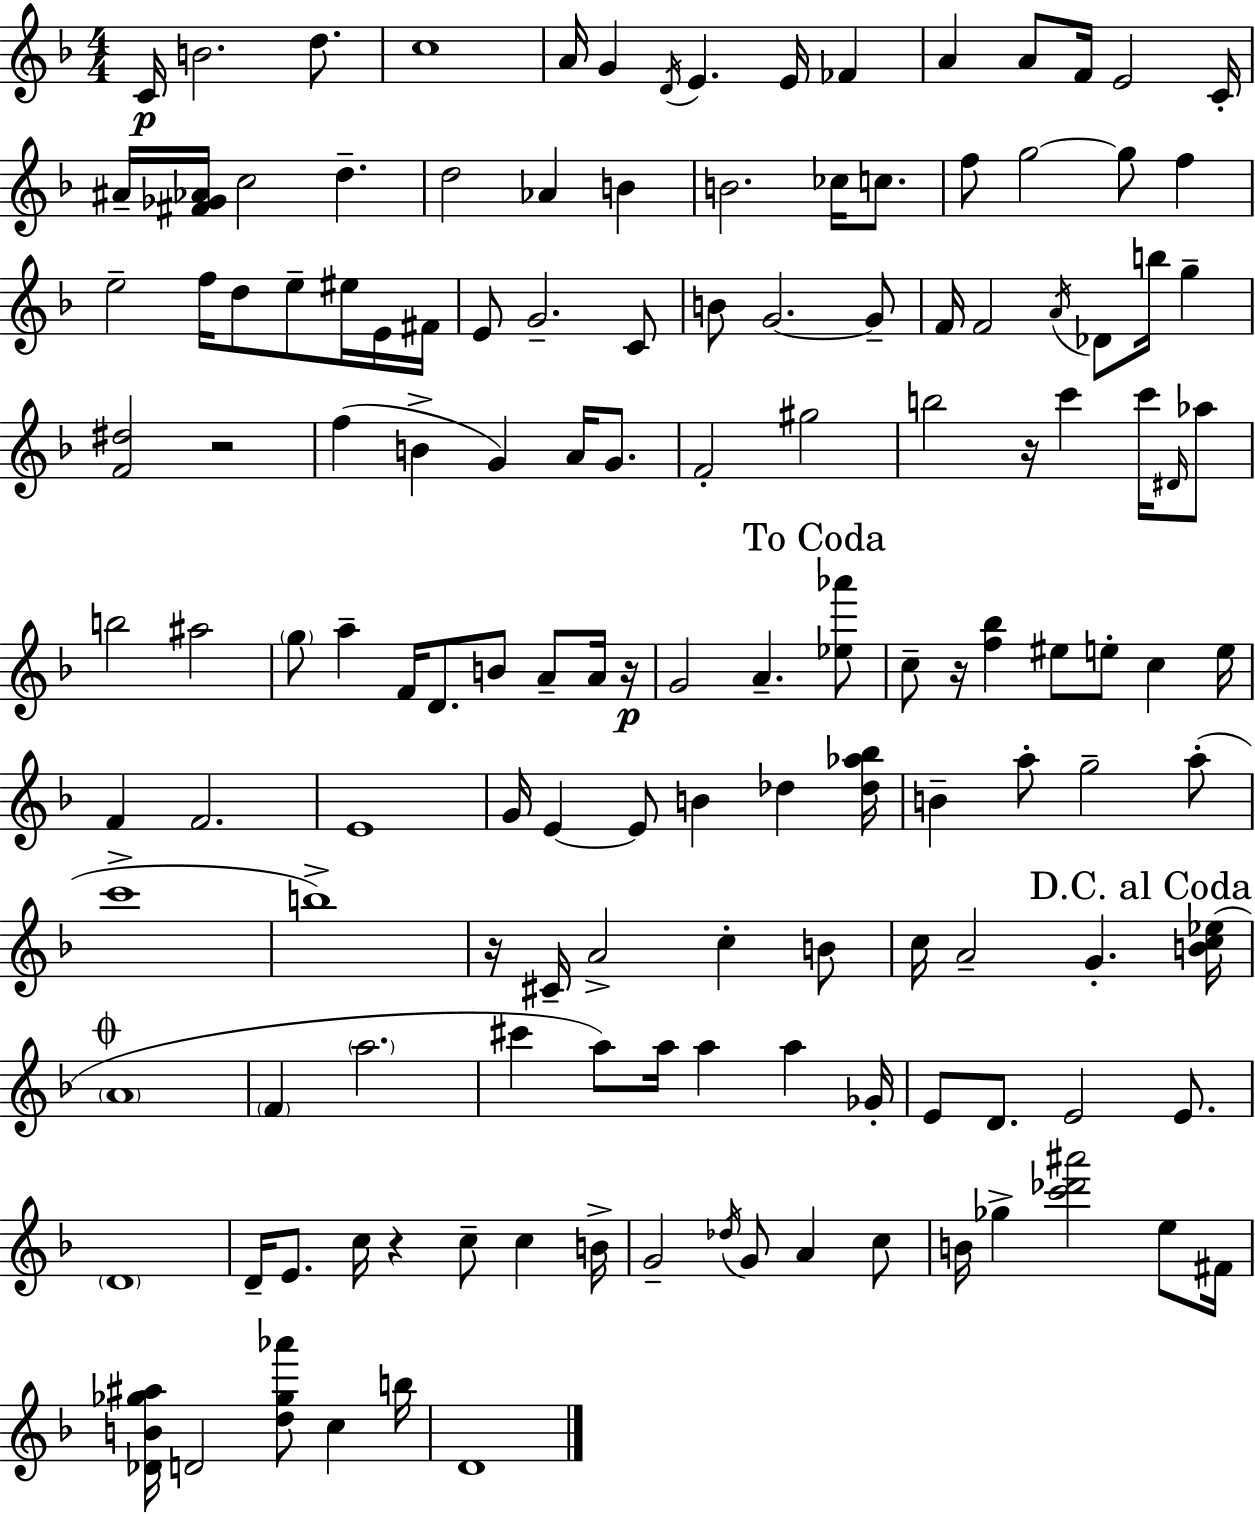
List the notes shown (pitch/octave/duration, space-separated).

C4/s B4/h. D5/e. C5/w A4/s G4/q {D4/s} E4/q. E4/s Fb4/q A4/q A4/e F4/s E4/h C4/s A#4/s [F#4,Gb4,Ab4]/s C5/h D5/q. D5/h Ab4/q B4/q B4/h. Cb5/s C5/e. F5/e G5/h G5/e F5/q E5/h F5/s D5/e E5/e E#5/s E4/s F#4/s E4/e G4/h. C4/e B4/e G4/h. G4/e F4/s F4/h {A4/s} Db4/e B5/s G5/q [F4,D#5]/h R/h F5/q B4/q G4/q A4/s G4/e. F4/h G#5/h B5/h R/s C6/q C6/s {D#4/s} Ab5/e B5/h A#5/h G5/e A5/q F4/s D4/e. B4/e A4/e A4/s R/s G4/h A4/q. [Eb5,Ab6]/e C5/e R/s [F5,Bb5]/q E#5/e E5/e C5/q E5/s F4/q F4/h. E4/w G4/s E4/q E4/e B4/q Db5/q [Db5,Ab5,Bb5]/s B4/q A5/e G5/h A5/e C6/w B5/w R/s C#4/s A4/h C5/q B4/e C5/s A4/h G4/q. [B4,C5,Eb5]/s A4/w F4/q A5/h. C#6/q A5/e A5/s A5/q A5/q Gb4/s E4/e D4/e. E4/h E4/e. D4/w D4/s E4/e. C5/s R/q C5/e C5/q B4/s G4/h {Db5/s} G4/e A4/q C5/e B4/s Gb5/q [C6,Db6,A#6]/h E5/e F#4/s [Db4,B4,Gb5,A#5]/s D4/h [D5,Gb5,Ab6]/e C5/q B5/s D4/w